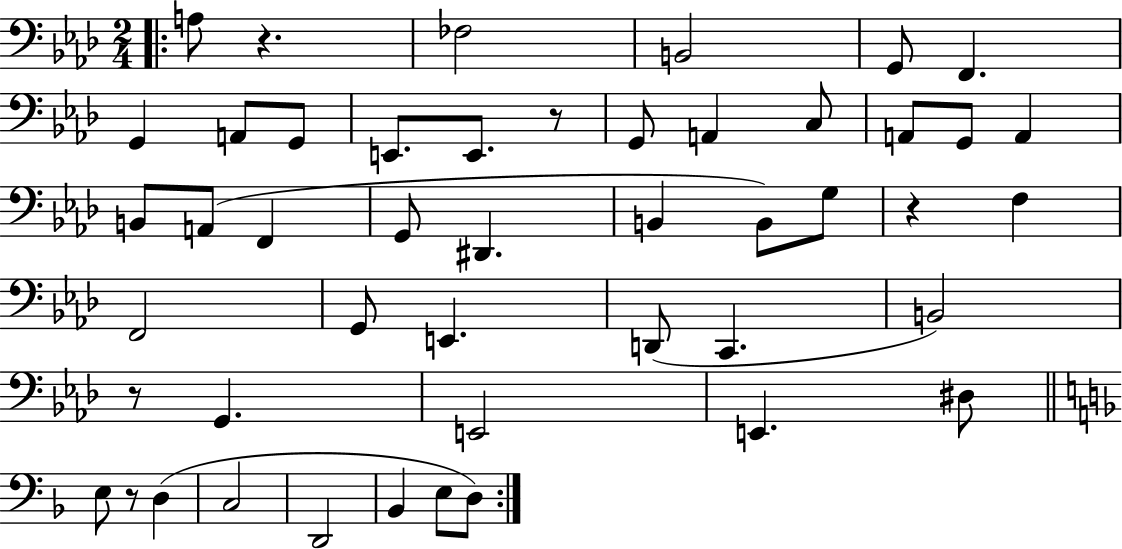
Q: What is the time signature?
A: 2/4